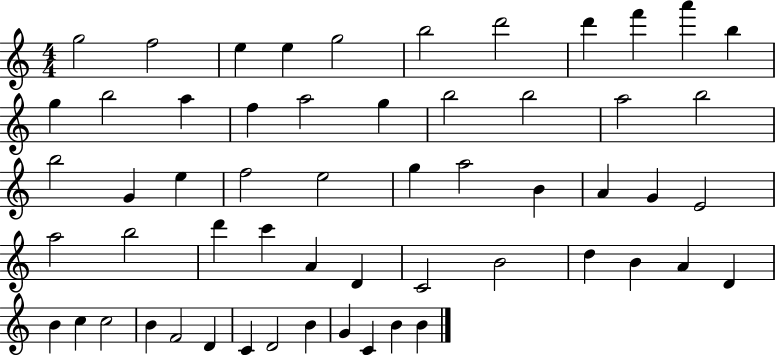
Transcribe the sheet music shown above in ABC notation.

X:1
T:
M:4/4
L:1/8
K:C
g4 f4 | e2 e2 g4 | b4 d'4 | d'2 f'2 a'2 b2 |
g2 b4 a2 | f2 a4 g2 | b4 b4 | a4 b4 |
b4 G2 e2 | f4 e4 | g2 a4 B2 | A2 G2 E4 |
a4 b4 | d'2 c'2 A2 D2 | C4 B4 | d2 B2 A2 D2 |
B2 c2 c4 | B2 F4 D2 | C2 D4 B2 | G2 C2 B2 B2 |]